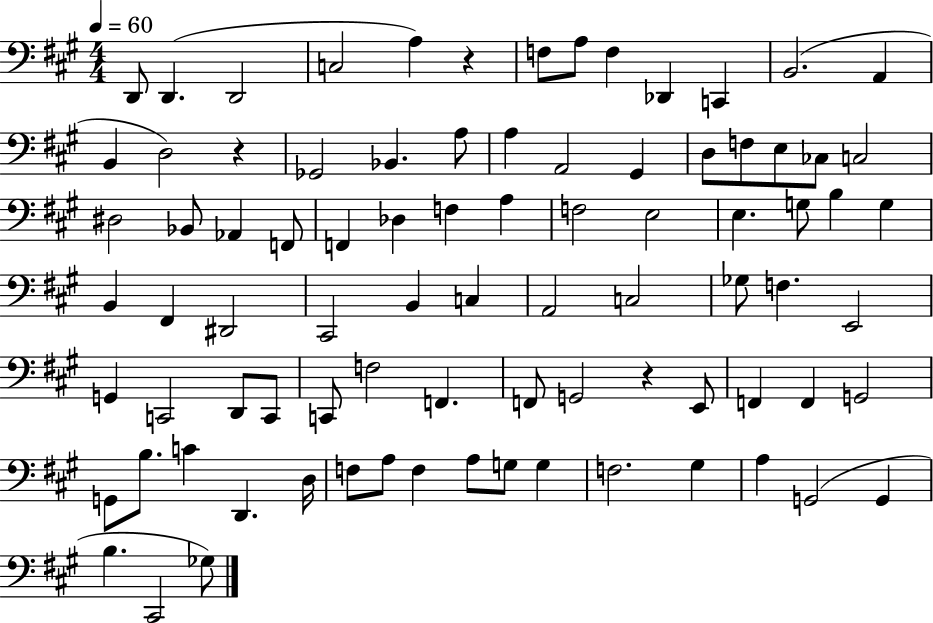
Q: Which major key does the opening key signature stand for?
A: A major